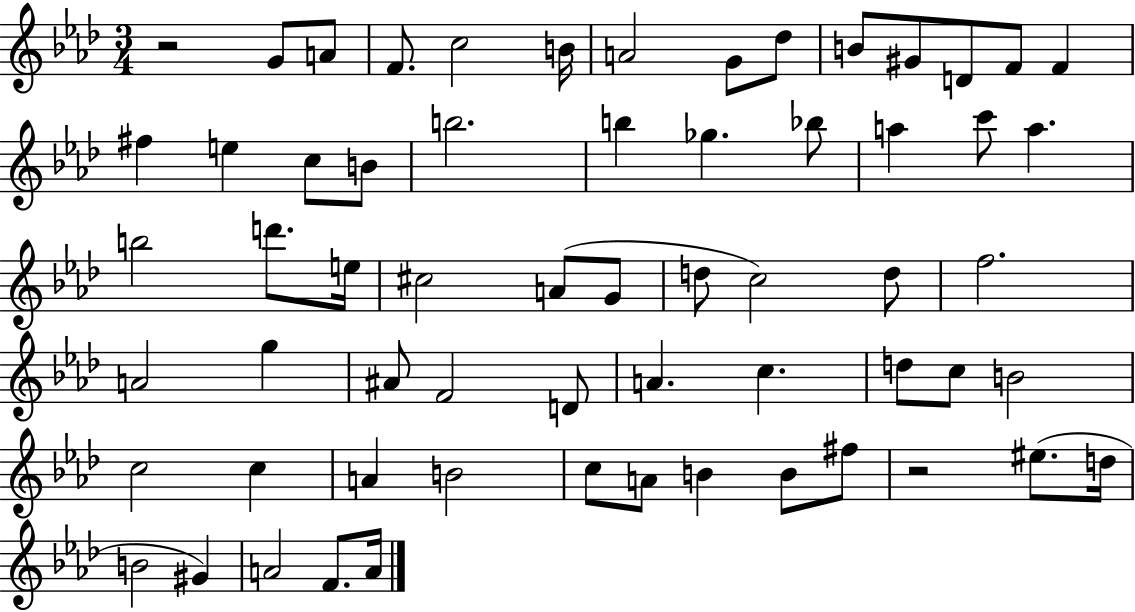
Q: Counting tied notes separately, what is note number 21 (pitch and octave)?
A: Bb5